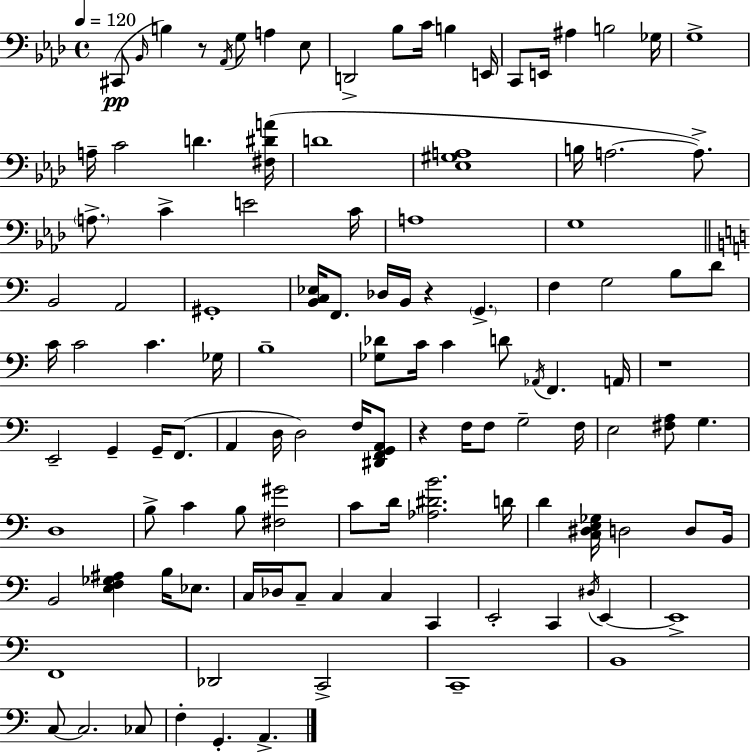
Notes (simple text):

C#2/e {Bb2/s} B3/q R/e {Ab2/s} G3/e A3/q Eb3/e D2/h Bb3/e C4/s B3/q E2/s C2/e E2/s A#3/q B3/h Gb3/s G3/w A3/s C4/h D4/q. [F#3,D#4,A4]/s D4/w [Eb3,G#3,A3]/w B3/s A3/h. A3/e. A3/e. C4/q E4/h C4/s A3/w G3/w B2/h A2/h G#2/w [B2,C3,Eb3]/s F2/e. Db3/s B2/s R/q G2/q. F3/q G3/h B3/e D4/e C4/s C4/h C4/q. Gb3/s B3/w [Gb3,Db4]/e C4/s C4/q D4/e {Ab2/s} F2/q. A2/s R/w E2/h G2/q G2/s F2/e. A2/q D3/s D3/h F3/s [D#2,F2,G2,A2]/e R/q F3/s F3/e G3/h F3/s E3/h [F#3,A3]/e G3/q. D3/w B3/e C4/q B3/e [F#3,G#4]/h C4/e D4/s [Ab3,D#4,B4]/h. D4/s D4/q [C3,D#3,E3,Gb3]/s D3/h D3/e B2/s B2/h [E3,F3,Gb3,A#3]/q B3/s Eb3/e. C3/s Db3/s C3/e C3/q C3/q C2/q E2/h C2/q {D#3/s} E2/q E2/w F2/w Db2/h C2/h C2/w B2/w C3/e C3/h. Cb3/e F3/q G2/q. A2/q.